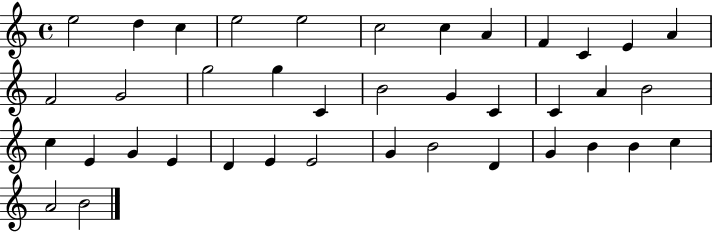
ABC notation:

X:1
T:
M:C
L:1/8
K:C
e4 d2 c2 | e4 e4 | c4 c2 A2 | F2 C2 E2 A2 |
F4 G4 | g4 g2 C2 | B4 G2 C2 | C2 A2 B4 |
c2 E2 G2 E2 | D2 E2 E4 | G2 B4 D2 | G2 B2 B2 c2 |
A4 B4 |]